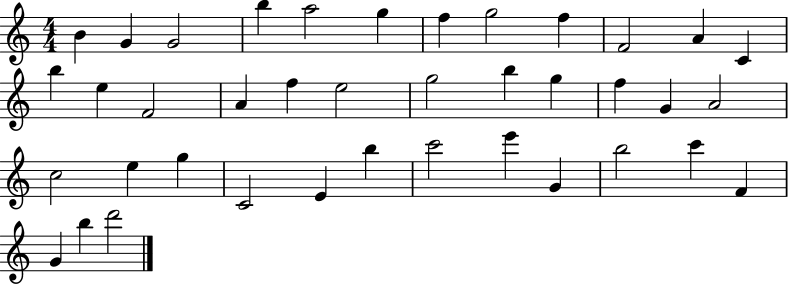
B4/q G4/q G4/h B5/q A5/h G5/q F5/q G5/h F5/q F4/h A4/q C4/q B5/q E5/q F4/h A4/q F5/q E5/h G5/h B5/q G5/q F5/q G4/q A4/h C5/h E5/q G5/q C4/h E4/q B5/q C6/h E6/q G4/q B5/h C6/q F4/q G4/q B5/q D6/h